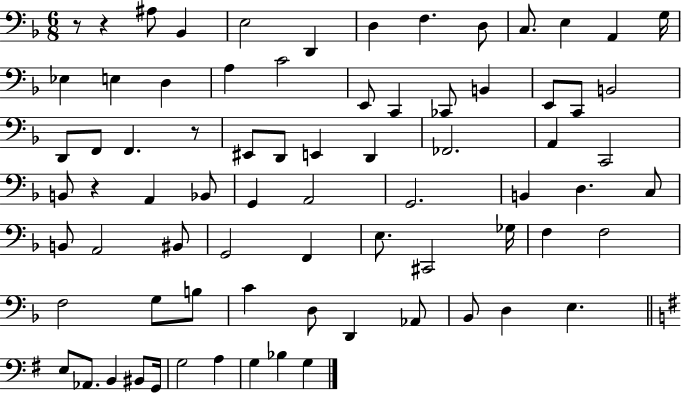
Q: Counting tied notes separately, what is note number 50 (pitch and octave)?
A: Gb3